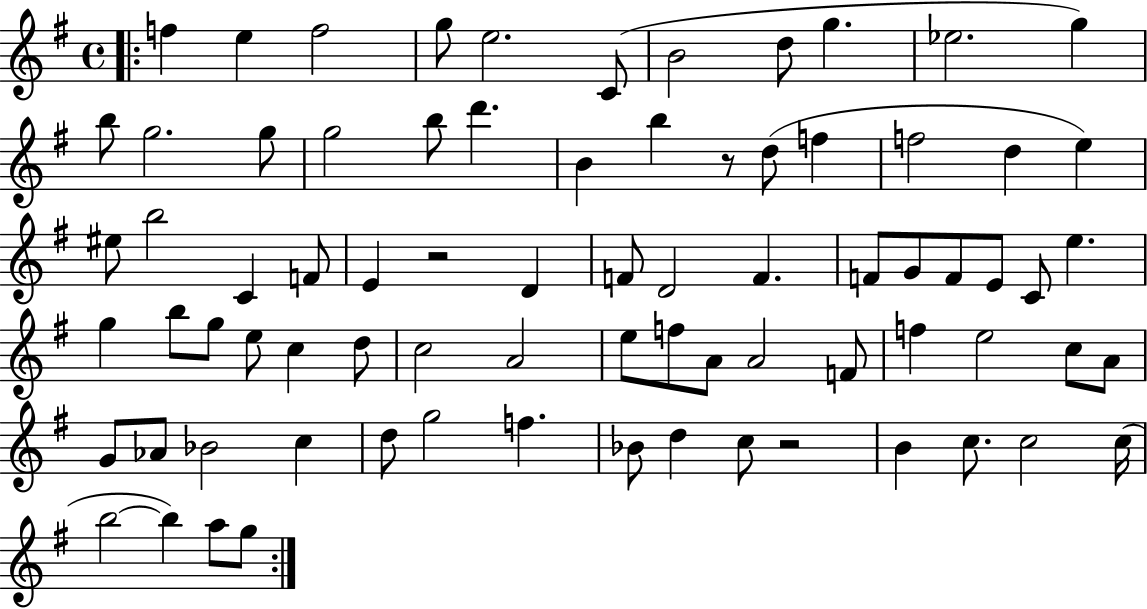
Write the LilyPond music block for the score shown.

{
  \clef treble
  \time 4/4
  \defaultTimeSignature
  \key g \major
  \repeat volta 2 { \bar ".|:" f''4 e''4 f''2 | g''8 e''2. c'8( | b'2 d''8 g''4. | ees''2. g''4) | \break b''8 g''2. g''8 | g''2 b''8 d'''4. | b'4 b''4 r8 d''8( f''4 | f''2 d''4 e''4) | \break eis''8 b''2 c'4 f'8 | e'4 r2 d'4 | f'8 d'2 f'4. | f'8 g'8 f'8 e'8 c'8 e''4. | \break g''4 b''8 g''8 e''8 c''4 d''8 | c''2 a'2 | e''8 f''8 a'8 a'2 f'8 | f''4 e''2 c''8 a'8 | \break g'8 aes'8 bes'2 c''4 | d''8 g''2 f''4. | bes'8 d''4 c''8 r2 | b'4 c''8. c''2 c''16( | \break b''2~ b''4) a''8 g''8 | }
}